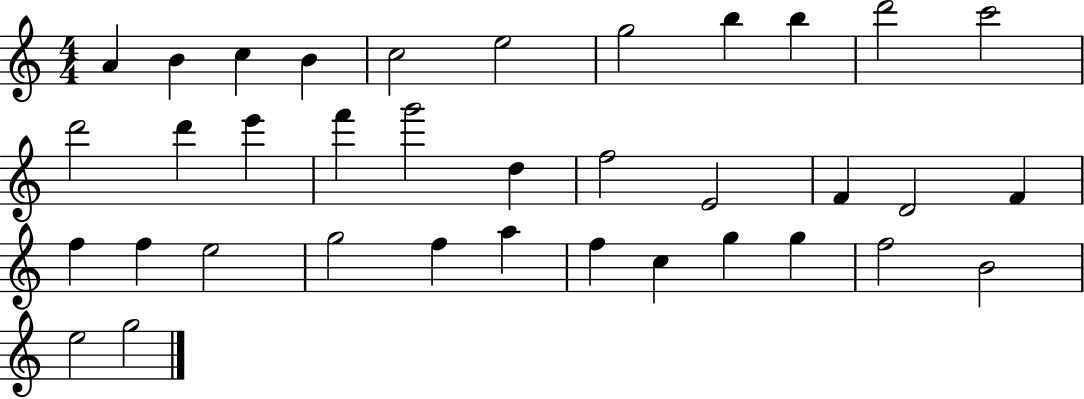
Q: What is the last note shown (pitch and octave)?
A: G5